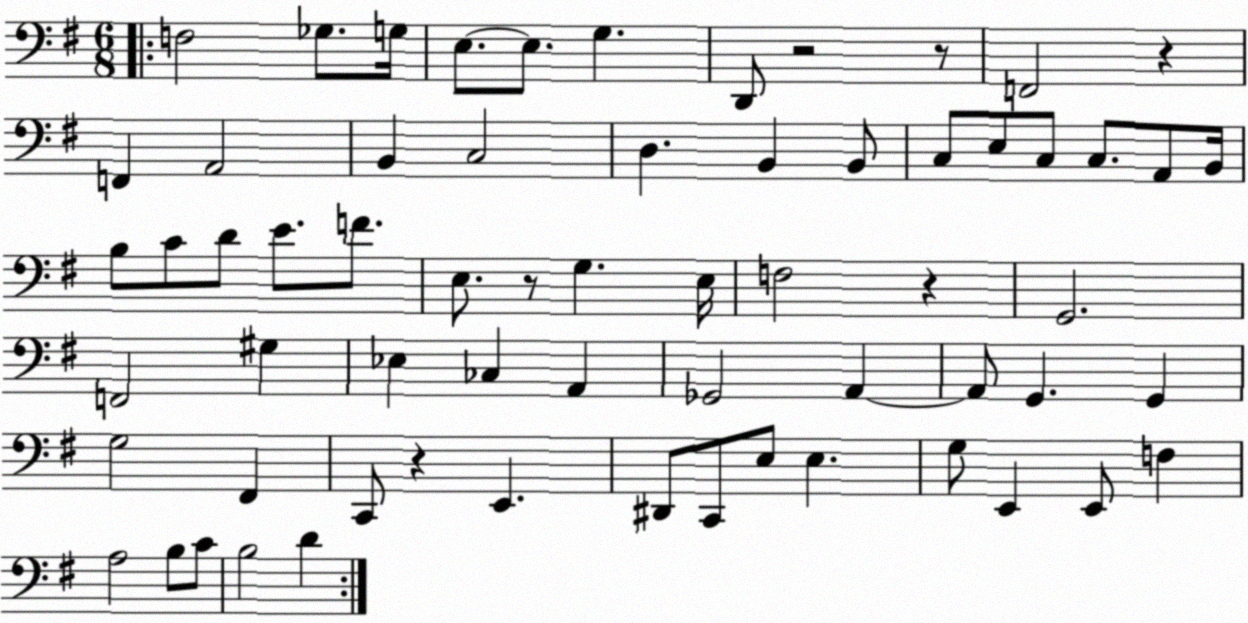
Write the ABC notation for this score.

X:1
T:
M:6/8
L:1/8
K:G clef=bass
|: =F,4 _G,3/2 =G,/2 | E,3/2- E,3/2 G,3 | D,, z4 z | =F,,4 z2 |
=F,,2 A,,4 | B,,2 C,4 | D,3 B,,2 B,, | C, E, C, C,3/2 A,, B,,/2 |
B, C D E3/2 =F3/2 | E,3/2 z G,3 E,/2 | =F,4 z2 | G,,6 |
=F,,4 ^G,2 | _E,2 _C,2 A,,2 | _G,,4 A,,2- | A,, G,,3 G,,2 |
G,4 F,,2 | C,, z2 E,,3 | ^D,, C,, E, E,3 | G, E,,2 E,, =F,2 |
A,4 B, C | B,4 D2 :|